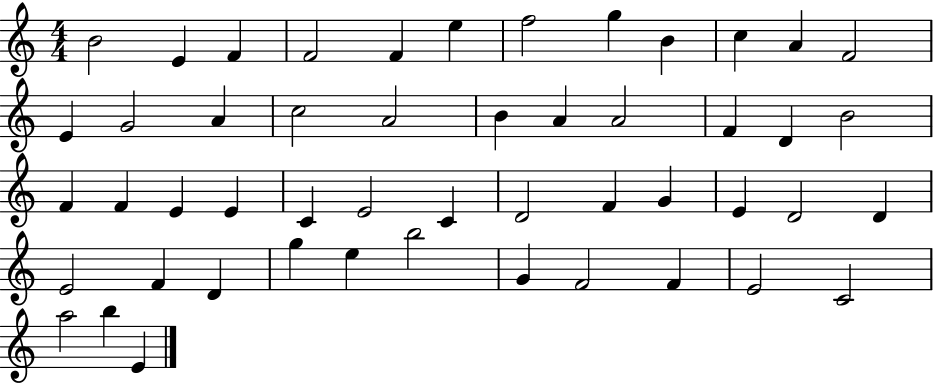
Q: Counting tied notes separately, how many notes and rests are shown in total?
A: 50